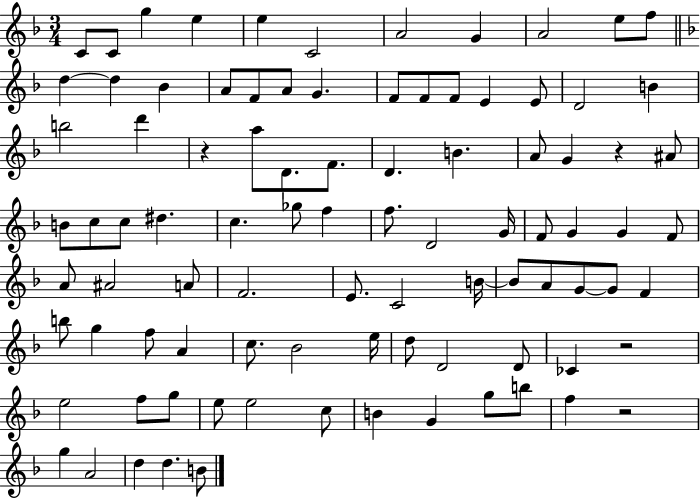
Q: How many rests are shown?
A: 4